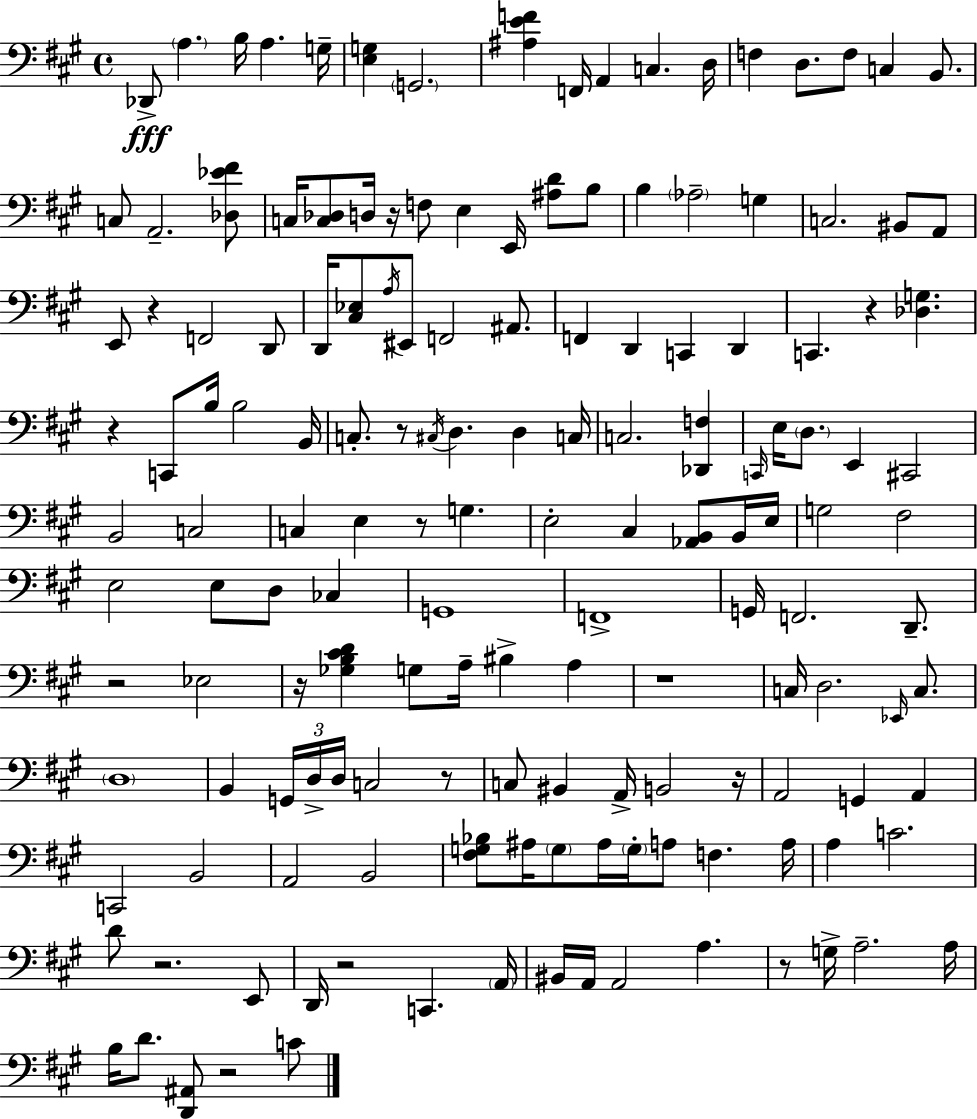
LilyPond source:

{
  \clef bass
  \time 4/4
  \defaultTimeSignature
  \key a \major
  des,8->\fff \parenthesize a4. b16 a4. g16-- | <e g>4 \parenthesize g,2. | <ais e' f'>4 f,16 a,4 c4. d16 | f4 d8. f8 c4 b,8. | \break c8 a,2.-- <des ees' fis'>8 | c16 <c des>8 d16 r16 f8 e4 e,16 <ais d'>8 b8 | b4 \parenthesize aes2-- g4 | c2. bis,8 a,8 | \break e,8 r4 f,2 d,8 | d,16 <cis ees>8 \acciaccatura { a16 } eis,8 f,2 ais,8. | f,4 d,4 c,4 d,4 | c,4. r4 <des g>4. | \break r4 c,8 b16 b2 b,16 | c8.-. r8 \acciaccatura { cis16 } d4. d4 c16 | c2. <des, f>4 | \grace { c,16 } e16 \parenthesize d8. e,4 cis,2 | \break b,2 c2 | c4 e4 r8 g4. | e2-. cis4 <aes, b,>8 b,16 e16 | g2 fis2 | \break e2 e8 d8 ces4 | g,1 | f,1-> | g,16 f,2. d,8.-- | \break r2 ees2 | r16 <ges b cis' d'>4 g8 a16-- bis4-> a4 | r1 | c16 d2. \grace { ees,16 } c8. | \break \parenthesize d1 | b,4 \tuplet 3/2 { g,16 d16-> d16 } c2 r8 | c8 bis,4 a,16-> b,2 r16 | a,2 g,4 a,4 | \break c,2 b,2 | a,2 b,2 | <fis g bes>8 ais16 \parenthesize g8 ais16 \parenthesize g16-. a8 f4. a16 | a4 c'2. | \break d'8 r2. e,8 | d,16 r2 c,4. \parenthesize a,16 | bis,16 a,16 a,2 a4. | r8 g16-> a2.-- a16 | \break b16 d'8. <d, ais,>8 r2 c'8 | \bar "|."
}